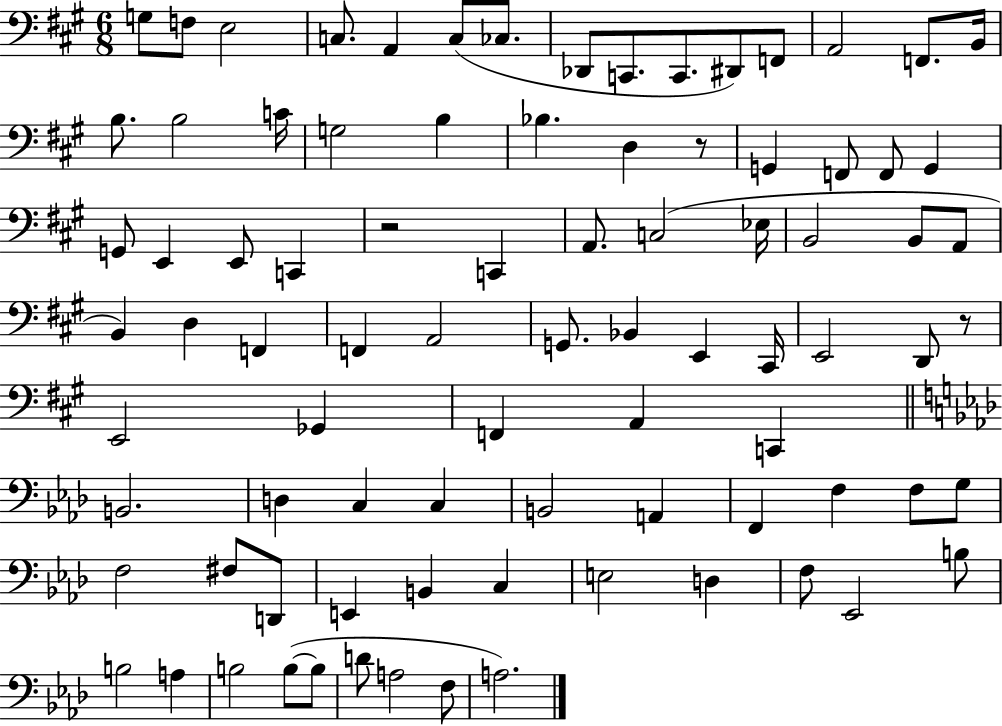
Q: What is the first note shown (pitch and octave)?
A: G3